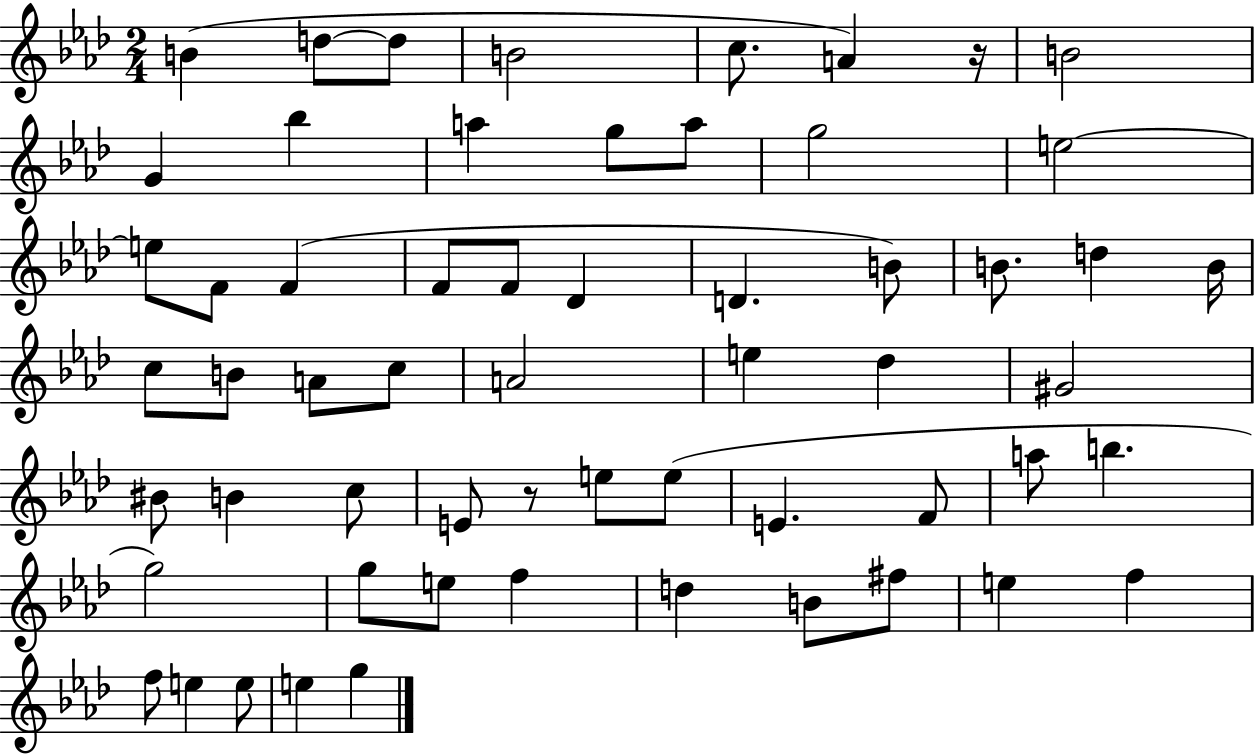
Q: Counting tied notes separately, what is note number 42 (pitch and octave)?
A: A5